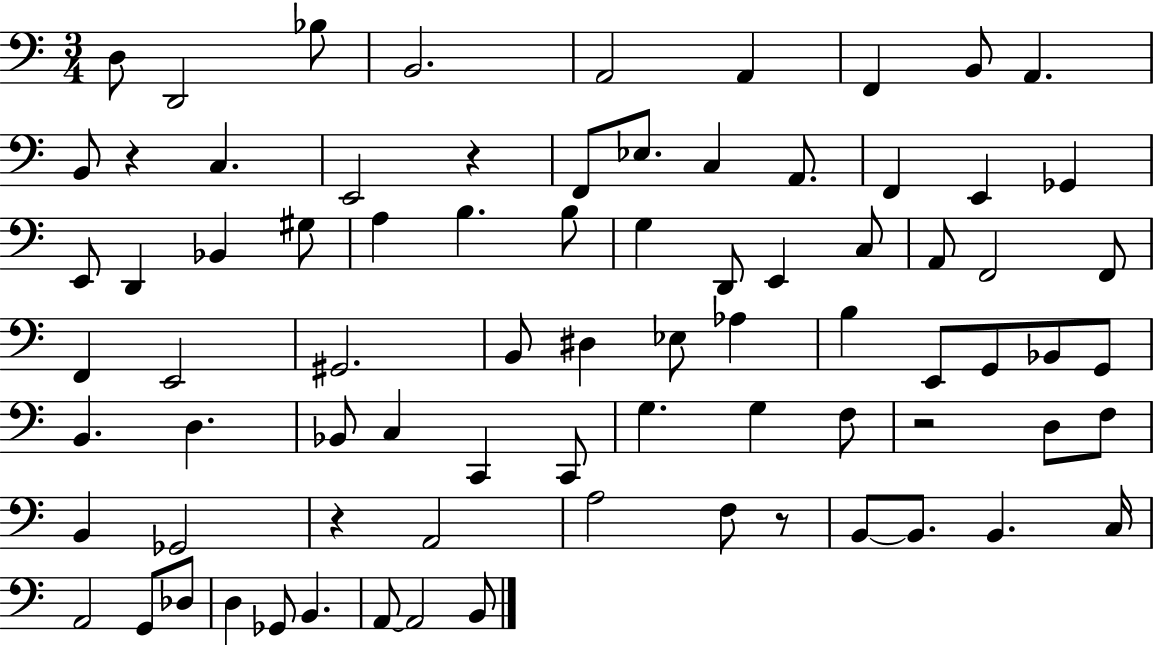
D3/e D2/h Bb3/e B2/h. A2/h A2/q F2/q B2/e A2/q. B2/e R/q C3/q. E2/h R/q F2/e Eb3/e. C3/q A2/e. F2/q E2/q Gb2/q E2/e D2/q Bb2/q G#3/e A3/q B3/q. B3/e G3/q D2/e E2/q C3/e A2/e F2/h F2/e F2/q E2/h G#2/h. B2/e D#3/q Eb3/e Ab3/q B3/q E2/e G2/e Bb2/e G2/e B2/q. D3/q. Bb2/e C3/q C2/q C2/e G3/q. G3/q F3/e R/h D3/e F3/e B2/q Gb2/h R/q A2/h A3/h F3/e R/e B2/e B2/e. B2/q. C3/s A2/h G2/e Db3/e D3/q Gb2/e B2/q. A2/e A2/h B2/e